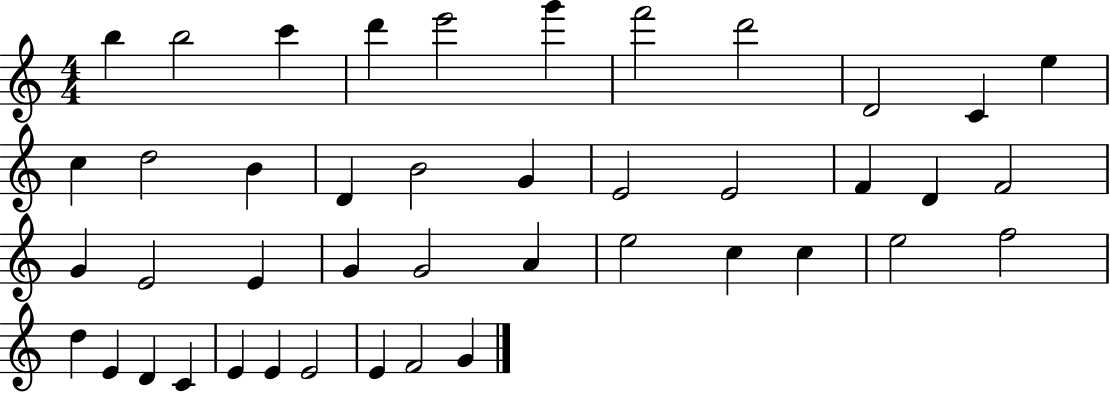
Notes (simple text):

B5/q B5/h C6/q D6/q E6/h G6/q F6/h D6/h D4/h C4/q E5/q C5/q D5/h B4/q D4/q B4/h G4/q E4/h E4/h F4/q D4/q F4/h G4/q E4/h E4/q G4/q G4/h A4/q E5/h C5/q C5/q E5/h F5/h D5/q E4/q D4/q C4/q E4/q E4/q E4/h E4/q F4/h G4/q